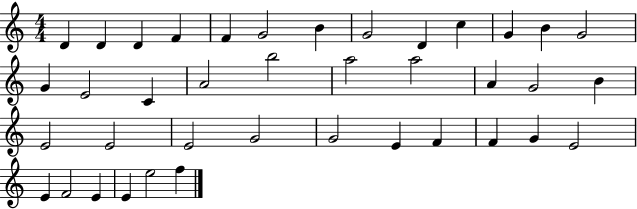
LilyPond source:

{
  \clef treble
  \numericTimeSignature
  \time 4/4
  \key c \major
  d'4 d'4 d'4 f'4 | f'4 g'2 b'4 | g'2 d'4 c''4 | g'4 b'4 g'2 | \break g'4 e'2 c'4 | a'2 b''2 | a''2 a''2 | a'4 g'2 b'4 | \break e'2 e'2 | e'2 g'2 | g'2 e'4 f'4 | f'4 g'4 e'2 | \break e'4 f'2 e'4 | e'4 e''2 f''4 | \bar "|."
}